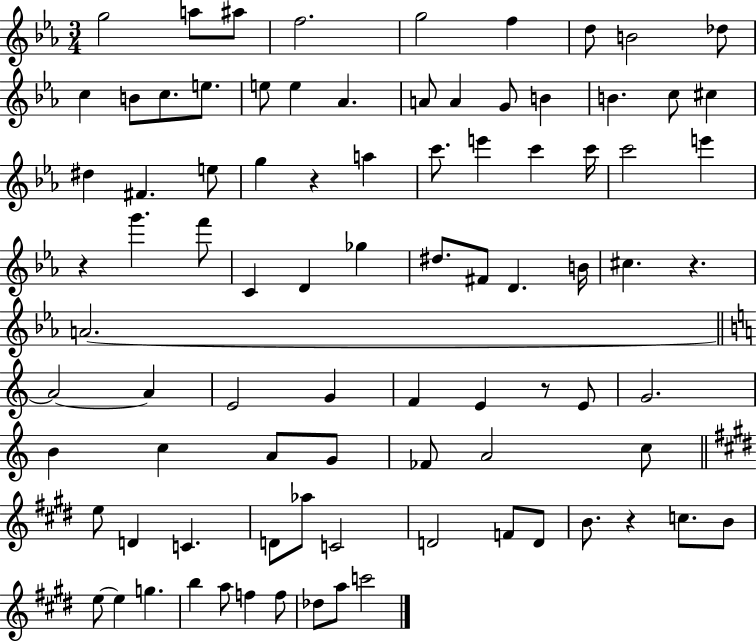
{
  \clef treble
  \numericTimeSignature
  \time 3/4
  \key ees \major
  g''2 a''8 ais''8 | f''2. | g''2 f''4 | d''8 b'2 des''8 | \break c''4 b'8 c''8. e''8. | e''8 e''4 aes'4. | a'8 a'4 g'8 b'4 | b'4. c''8 cis''4 | \break dis''4 fis'4. e''8 | g''4 r4 a''4 | c'''8. e'''4 c'''4 c'''16 | c'''2 e'''4 | \break r4 g'''4. f'''8 | c'4 d'4 ges''4 | dis''8. fis'8 d'4. b'16 | cis''4. r4. | \break a'2.~ | \bar "||" \break \key a \minor a'2~ a'4 | e'2 g'4 | f'4 e'4 r8 e'8 | g'2. | \break b'4 c''4 a'8 g'8 | fes'8 a'2 c''8 | \bar "||" \break \key e \major e''8 d'4 c'4. | d'8 aes''8 c'2 | d'2 f'8 d'8 | b'8. r4 c''8. b'8 | \break e''8~ e''4 g''4. | b''4 a''8 f''4 f''8 | des''8 a''8 c'''2 | \bar "|."
}